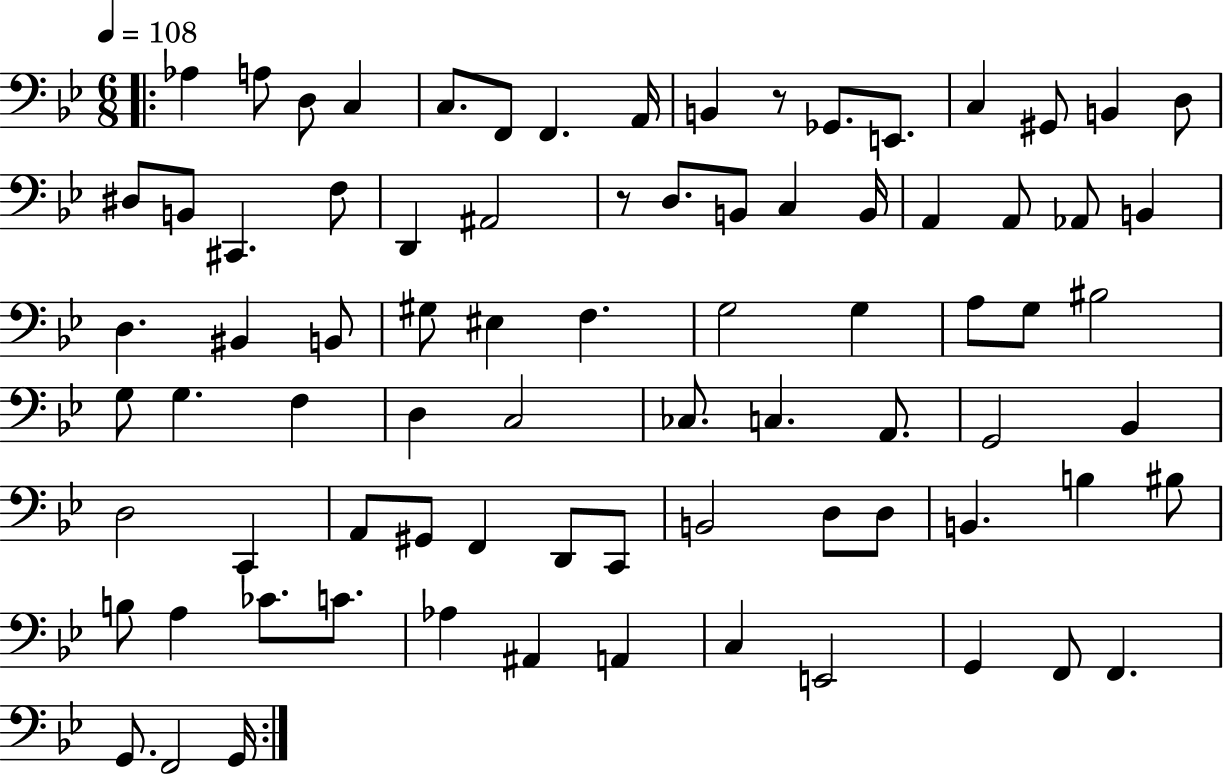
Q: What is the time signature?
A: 6/8